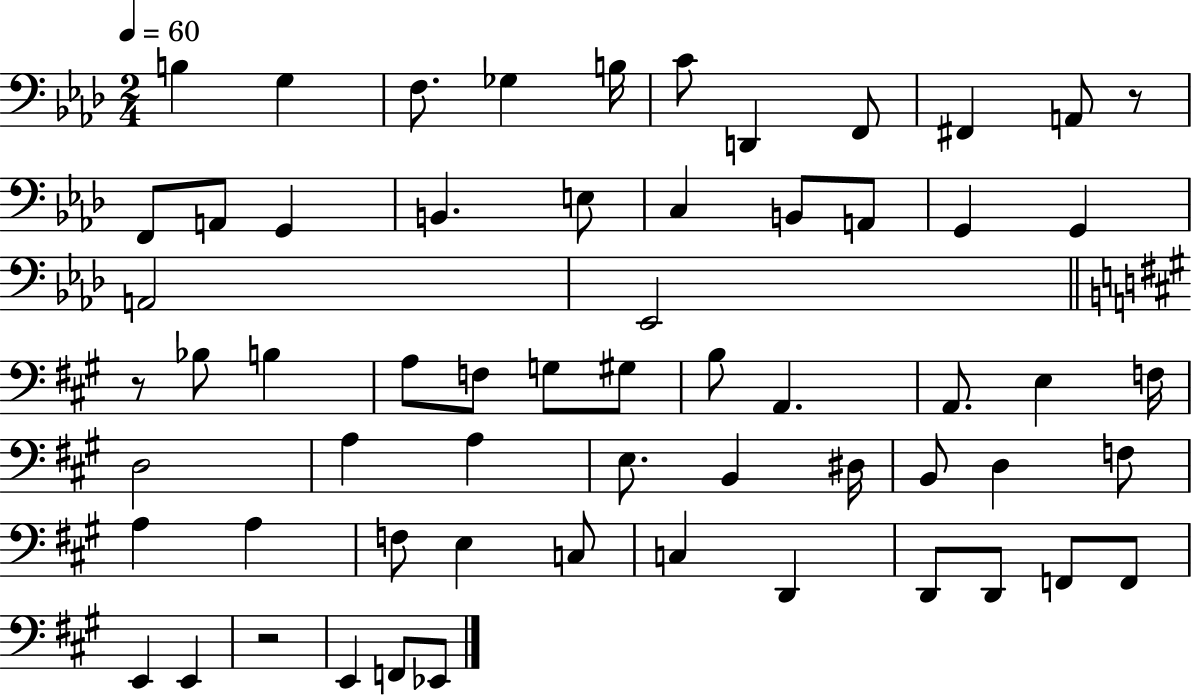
B3/q G3/q F3/e. Gb3/q B3/s C4/e D2/q F2/e F#2/q A2/e R/e F2/e A2/e G2/q B2/q. E3/e C3/q B2/e A2/e G2/q G2/q A2/h Eb2/h R/e Bb3/e B3/q A3/e F3/e G3/e G#3/e B3/e A2/q. A2/e. E3/q F3/s D3/h A3/q A3/q E3/e. B2/q D#3/s B2/e D3/q F3/e A3/q A3/q F3/e E3/q C3/e C3/q D2/q D2/e D2/e F2/e F2/e E2/q E2/q R/h E2/q F2/e Eb2/e